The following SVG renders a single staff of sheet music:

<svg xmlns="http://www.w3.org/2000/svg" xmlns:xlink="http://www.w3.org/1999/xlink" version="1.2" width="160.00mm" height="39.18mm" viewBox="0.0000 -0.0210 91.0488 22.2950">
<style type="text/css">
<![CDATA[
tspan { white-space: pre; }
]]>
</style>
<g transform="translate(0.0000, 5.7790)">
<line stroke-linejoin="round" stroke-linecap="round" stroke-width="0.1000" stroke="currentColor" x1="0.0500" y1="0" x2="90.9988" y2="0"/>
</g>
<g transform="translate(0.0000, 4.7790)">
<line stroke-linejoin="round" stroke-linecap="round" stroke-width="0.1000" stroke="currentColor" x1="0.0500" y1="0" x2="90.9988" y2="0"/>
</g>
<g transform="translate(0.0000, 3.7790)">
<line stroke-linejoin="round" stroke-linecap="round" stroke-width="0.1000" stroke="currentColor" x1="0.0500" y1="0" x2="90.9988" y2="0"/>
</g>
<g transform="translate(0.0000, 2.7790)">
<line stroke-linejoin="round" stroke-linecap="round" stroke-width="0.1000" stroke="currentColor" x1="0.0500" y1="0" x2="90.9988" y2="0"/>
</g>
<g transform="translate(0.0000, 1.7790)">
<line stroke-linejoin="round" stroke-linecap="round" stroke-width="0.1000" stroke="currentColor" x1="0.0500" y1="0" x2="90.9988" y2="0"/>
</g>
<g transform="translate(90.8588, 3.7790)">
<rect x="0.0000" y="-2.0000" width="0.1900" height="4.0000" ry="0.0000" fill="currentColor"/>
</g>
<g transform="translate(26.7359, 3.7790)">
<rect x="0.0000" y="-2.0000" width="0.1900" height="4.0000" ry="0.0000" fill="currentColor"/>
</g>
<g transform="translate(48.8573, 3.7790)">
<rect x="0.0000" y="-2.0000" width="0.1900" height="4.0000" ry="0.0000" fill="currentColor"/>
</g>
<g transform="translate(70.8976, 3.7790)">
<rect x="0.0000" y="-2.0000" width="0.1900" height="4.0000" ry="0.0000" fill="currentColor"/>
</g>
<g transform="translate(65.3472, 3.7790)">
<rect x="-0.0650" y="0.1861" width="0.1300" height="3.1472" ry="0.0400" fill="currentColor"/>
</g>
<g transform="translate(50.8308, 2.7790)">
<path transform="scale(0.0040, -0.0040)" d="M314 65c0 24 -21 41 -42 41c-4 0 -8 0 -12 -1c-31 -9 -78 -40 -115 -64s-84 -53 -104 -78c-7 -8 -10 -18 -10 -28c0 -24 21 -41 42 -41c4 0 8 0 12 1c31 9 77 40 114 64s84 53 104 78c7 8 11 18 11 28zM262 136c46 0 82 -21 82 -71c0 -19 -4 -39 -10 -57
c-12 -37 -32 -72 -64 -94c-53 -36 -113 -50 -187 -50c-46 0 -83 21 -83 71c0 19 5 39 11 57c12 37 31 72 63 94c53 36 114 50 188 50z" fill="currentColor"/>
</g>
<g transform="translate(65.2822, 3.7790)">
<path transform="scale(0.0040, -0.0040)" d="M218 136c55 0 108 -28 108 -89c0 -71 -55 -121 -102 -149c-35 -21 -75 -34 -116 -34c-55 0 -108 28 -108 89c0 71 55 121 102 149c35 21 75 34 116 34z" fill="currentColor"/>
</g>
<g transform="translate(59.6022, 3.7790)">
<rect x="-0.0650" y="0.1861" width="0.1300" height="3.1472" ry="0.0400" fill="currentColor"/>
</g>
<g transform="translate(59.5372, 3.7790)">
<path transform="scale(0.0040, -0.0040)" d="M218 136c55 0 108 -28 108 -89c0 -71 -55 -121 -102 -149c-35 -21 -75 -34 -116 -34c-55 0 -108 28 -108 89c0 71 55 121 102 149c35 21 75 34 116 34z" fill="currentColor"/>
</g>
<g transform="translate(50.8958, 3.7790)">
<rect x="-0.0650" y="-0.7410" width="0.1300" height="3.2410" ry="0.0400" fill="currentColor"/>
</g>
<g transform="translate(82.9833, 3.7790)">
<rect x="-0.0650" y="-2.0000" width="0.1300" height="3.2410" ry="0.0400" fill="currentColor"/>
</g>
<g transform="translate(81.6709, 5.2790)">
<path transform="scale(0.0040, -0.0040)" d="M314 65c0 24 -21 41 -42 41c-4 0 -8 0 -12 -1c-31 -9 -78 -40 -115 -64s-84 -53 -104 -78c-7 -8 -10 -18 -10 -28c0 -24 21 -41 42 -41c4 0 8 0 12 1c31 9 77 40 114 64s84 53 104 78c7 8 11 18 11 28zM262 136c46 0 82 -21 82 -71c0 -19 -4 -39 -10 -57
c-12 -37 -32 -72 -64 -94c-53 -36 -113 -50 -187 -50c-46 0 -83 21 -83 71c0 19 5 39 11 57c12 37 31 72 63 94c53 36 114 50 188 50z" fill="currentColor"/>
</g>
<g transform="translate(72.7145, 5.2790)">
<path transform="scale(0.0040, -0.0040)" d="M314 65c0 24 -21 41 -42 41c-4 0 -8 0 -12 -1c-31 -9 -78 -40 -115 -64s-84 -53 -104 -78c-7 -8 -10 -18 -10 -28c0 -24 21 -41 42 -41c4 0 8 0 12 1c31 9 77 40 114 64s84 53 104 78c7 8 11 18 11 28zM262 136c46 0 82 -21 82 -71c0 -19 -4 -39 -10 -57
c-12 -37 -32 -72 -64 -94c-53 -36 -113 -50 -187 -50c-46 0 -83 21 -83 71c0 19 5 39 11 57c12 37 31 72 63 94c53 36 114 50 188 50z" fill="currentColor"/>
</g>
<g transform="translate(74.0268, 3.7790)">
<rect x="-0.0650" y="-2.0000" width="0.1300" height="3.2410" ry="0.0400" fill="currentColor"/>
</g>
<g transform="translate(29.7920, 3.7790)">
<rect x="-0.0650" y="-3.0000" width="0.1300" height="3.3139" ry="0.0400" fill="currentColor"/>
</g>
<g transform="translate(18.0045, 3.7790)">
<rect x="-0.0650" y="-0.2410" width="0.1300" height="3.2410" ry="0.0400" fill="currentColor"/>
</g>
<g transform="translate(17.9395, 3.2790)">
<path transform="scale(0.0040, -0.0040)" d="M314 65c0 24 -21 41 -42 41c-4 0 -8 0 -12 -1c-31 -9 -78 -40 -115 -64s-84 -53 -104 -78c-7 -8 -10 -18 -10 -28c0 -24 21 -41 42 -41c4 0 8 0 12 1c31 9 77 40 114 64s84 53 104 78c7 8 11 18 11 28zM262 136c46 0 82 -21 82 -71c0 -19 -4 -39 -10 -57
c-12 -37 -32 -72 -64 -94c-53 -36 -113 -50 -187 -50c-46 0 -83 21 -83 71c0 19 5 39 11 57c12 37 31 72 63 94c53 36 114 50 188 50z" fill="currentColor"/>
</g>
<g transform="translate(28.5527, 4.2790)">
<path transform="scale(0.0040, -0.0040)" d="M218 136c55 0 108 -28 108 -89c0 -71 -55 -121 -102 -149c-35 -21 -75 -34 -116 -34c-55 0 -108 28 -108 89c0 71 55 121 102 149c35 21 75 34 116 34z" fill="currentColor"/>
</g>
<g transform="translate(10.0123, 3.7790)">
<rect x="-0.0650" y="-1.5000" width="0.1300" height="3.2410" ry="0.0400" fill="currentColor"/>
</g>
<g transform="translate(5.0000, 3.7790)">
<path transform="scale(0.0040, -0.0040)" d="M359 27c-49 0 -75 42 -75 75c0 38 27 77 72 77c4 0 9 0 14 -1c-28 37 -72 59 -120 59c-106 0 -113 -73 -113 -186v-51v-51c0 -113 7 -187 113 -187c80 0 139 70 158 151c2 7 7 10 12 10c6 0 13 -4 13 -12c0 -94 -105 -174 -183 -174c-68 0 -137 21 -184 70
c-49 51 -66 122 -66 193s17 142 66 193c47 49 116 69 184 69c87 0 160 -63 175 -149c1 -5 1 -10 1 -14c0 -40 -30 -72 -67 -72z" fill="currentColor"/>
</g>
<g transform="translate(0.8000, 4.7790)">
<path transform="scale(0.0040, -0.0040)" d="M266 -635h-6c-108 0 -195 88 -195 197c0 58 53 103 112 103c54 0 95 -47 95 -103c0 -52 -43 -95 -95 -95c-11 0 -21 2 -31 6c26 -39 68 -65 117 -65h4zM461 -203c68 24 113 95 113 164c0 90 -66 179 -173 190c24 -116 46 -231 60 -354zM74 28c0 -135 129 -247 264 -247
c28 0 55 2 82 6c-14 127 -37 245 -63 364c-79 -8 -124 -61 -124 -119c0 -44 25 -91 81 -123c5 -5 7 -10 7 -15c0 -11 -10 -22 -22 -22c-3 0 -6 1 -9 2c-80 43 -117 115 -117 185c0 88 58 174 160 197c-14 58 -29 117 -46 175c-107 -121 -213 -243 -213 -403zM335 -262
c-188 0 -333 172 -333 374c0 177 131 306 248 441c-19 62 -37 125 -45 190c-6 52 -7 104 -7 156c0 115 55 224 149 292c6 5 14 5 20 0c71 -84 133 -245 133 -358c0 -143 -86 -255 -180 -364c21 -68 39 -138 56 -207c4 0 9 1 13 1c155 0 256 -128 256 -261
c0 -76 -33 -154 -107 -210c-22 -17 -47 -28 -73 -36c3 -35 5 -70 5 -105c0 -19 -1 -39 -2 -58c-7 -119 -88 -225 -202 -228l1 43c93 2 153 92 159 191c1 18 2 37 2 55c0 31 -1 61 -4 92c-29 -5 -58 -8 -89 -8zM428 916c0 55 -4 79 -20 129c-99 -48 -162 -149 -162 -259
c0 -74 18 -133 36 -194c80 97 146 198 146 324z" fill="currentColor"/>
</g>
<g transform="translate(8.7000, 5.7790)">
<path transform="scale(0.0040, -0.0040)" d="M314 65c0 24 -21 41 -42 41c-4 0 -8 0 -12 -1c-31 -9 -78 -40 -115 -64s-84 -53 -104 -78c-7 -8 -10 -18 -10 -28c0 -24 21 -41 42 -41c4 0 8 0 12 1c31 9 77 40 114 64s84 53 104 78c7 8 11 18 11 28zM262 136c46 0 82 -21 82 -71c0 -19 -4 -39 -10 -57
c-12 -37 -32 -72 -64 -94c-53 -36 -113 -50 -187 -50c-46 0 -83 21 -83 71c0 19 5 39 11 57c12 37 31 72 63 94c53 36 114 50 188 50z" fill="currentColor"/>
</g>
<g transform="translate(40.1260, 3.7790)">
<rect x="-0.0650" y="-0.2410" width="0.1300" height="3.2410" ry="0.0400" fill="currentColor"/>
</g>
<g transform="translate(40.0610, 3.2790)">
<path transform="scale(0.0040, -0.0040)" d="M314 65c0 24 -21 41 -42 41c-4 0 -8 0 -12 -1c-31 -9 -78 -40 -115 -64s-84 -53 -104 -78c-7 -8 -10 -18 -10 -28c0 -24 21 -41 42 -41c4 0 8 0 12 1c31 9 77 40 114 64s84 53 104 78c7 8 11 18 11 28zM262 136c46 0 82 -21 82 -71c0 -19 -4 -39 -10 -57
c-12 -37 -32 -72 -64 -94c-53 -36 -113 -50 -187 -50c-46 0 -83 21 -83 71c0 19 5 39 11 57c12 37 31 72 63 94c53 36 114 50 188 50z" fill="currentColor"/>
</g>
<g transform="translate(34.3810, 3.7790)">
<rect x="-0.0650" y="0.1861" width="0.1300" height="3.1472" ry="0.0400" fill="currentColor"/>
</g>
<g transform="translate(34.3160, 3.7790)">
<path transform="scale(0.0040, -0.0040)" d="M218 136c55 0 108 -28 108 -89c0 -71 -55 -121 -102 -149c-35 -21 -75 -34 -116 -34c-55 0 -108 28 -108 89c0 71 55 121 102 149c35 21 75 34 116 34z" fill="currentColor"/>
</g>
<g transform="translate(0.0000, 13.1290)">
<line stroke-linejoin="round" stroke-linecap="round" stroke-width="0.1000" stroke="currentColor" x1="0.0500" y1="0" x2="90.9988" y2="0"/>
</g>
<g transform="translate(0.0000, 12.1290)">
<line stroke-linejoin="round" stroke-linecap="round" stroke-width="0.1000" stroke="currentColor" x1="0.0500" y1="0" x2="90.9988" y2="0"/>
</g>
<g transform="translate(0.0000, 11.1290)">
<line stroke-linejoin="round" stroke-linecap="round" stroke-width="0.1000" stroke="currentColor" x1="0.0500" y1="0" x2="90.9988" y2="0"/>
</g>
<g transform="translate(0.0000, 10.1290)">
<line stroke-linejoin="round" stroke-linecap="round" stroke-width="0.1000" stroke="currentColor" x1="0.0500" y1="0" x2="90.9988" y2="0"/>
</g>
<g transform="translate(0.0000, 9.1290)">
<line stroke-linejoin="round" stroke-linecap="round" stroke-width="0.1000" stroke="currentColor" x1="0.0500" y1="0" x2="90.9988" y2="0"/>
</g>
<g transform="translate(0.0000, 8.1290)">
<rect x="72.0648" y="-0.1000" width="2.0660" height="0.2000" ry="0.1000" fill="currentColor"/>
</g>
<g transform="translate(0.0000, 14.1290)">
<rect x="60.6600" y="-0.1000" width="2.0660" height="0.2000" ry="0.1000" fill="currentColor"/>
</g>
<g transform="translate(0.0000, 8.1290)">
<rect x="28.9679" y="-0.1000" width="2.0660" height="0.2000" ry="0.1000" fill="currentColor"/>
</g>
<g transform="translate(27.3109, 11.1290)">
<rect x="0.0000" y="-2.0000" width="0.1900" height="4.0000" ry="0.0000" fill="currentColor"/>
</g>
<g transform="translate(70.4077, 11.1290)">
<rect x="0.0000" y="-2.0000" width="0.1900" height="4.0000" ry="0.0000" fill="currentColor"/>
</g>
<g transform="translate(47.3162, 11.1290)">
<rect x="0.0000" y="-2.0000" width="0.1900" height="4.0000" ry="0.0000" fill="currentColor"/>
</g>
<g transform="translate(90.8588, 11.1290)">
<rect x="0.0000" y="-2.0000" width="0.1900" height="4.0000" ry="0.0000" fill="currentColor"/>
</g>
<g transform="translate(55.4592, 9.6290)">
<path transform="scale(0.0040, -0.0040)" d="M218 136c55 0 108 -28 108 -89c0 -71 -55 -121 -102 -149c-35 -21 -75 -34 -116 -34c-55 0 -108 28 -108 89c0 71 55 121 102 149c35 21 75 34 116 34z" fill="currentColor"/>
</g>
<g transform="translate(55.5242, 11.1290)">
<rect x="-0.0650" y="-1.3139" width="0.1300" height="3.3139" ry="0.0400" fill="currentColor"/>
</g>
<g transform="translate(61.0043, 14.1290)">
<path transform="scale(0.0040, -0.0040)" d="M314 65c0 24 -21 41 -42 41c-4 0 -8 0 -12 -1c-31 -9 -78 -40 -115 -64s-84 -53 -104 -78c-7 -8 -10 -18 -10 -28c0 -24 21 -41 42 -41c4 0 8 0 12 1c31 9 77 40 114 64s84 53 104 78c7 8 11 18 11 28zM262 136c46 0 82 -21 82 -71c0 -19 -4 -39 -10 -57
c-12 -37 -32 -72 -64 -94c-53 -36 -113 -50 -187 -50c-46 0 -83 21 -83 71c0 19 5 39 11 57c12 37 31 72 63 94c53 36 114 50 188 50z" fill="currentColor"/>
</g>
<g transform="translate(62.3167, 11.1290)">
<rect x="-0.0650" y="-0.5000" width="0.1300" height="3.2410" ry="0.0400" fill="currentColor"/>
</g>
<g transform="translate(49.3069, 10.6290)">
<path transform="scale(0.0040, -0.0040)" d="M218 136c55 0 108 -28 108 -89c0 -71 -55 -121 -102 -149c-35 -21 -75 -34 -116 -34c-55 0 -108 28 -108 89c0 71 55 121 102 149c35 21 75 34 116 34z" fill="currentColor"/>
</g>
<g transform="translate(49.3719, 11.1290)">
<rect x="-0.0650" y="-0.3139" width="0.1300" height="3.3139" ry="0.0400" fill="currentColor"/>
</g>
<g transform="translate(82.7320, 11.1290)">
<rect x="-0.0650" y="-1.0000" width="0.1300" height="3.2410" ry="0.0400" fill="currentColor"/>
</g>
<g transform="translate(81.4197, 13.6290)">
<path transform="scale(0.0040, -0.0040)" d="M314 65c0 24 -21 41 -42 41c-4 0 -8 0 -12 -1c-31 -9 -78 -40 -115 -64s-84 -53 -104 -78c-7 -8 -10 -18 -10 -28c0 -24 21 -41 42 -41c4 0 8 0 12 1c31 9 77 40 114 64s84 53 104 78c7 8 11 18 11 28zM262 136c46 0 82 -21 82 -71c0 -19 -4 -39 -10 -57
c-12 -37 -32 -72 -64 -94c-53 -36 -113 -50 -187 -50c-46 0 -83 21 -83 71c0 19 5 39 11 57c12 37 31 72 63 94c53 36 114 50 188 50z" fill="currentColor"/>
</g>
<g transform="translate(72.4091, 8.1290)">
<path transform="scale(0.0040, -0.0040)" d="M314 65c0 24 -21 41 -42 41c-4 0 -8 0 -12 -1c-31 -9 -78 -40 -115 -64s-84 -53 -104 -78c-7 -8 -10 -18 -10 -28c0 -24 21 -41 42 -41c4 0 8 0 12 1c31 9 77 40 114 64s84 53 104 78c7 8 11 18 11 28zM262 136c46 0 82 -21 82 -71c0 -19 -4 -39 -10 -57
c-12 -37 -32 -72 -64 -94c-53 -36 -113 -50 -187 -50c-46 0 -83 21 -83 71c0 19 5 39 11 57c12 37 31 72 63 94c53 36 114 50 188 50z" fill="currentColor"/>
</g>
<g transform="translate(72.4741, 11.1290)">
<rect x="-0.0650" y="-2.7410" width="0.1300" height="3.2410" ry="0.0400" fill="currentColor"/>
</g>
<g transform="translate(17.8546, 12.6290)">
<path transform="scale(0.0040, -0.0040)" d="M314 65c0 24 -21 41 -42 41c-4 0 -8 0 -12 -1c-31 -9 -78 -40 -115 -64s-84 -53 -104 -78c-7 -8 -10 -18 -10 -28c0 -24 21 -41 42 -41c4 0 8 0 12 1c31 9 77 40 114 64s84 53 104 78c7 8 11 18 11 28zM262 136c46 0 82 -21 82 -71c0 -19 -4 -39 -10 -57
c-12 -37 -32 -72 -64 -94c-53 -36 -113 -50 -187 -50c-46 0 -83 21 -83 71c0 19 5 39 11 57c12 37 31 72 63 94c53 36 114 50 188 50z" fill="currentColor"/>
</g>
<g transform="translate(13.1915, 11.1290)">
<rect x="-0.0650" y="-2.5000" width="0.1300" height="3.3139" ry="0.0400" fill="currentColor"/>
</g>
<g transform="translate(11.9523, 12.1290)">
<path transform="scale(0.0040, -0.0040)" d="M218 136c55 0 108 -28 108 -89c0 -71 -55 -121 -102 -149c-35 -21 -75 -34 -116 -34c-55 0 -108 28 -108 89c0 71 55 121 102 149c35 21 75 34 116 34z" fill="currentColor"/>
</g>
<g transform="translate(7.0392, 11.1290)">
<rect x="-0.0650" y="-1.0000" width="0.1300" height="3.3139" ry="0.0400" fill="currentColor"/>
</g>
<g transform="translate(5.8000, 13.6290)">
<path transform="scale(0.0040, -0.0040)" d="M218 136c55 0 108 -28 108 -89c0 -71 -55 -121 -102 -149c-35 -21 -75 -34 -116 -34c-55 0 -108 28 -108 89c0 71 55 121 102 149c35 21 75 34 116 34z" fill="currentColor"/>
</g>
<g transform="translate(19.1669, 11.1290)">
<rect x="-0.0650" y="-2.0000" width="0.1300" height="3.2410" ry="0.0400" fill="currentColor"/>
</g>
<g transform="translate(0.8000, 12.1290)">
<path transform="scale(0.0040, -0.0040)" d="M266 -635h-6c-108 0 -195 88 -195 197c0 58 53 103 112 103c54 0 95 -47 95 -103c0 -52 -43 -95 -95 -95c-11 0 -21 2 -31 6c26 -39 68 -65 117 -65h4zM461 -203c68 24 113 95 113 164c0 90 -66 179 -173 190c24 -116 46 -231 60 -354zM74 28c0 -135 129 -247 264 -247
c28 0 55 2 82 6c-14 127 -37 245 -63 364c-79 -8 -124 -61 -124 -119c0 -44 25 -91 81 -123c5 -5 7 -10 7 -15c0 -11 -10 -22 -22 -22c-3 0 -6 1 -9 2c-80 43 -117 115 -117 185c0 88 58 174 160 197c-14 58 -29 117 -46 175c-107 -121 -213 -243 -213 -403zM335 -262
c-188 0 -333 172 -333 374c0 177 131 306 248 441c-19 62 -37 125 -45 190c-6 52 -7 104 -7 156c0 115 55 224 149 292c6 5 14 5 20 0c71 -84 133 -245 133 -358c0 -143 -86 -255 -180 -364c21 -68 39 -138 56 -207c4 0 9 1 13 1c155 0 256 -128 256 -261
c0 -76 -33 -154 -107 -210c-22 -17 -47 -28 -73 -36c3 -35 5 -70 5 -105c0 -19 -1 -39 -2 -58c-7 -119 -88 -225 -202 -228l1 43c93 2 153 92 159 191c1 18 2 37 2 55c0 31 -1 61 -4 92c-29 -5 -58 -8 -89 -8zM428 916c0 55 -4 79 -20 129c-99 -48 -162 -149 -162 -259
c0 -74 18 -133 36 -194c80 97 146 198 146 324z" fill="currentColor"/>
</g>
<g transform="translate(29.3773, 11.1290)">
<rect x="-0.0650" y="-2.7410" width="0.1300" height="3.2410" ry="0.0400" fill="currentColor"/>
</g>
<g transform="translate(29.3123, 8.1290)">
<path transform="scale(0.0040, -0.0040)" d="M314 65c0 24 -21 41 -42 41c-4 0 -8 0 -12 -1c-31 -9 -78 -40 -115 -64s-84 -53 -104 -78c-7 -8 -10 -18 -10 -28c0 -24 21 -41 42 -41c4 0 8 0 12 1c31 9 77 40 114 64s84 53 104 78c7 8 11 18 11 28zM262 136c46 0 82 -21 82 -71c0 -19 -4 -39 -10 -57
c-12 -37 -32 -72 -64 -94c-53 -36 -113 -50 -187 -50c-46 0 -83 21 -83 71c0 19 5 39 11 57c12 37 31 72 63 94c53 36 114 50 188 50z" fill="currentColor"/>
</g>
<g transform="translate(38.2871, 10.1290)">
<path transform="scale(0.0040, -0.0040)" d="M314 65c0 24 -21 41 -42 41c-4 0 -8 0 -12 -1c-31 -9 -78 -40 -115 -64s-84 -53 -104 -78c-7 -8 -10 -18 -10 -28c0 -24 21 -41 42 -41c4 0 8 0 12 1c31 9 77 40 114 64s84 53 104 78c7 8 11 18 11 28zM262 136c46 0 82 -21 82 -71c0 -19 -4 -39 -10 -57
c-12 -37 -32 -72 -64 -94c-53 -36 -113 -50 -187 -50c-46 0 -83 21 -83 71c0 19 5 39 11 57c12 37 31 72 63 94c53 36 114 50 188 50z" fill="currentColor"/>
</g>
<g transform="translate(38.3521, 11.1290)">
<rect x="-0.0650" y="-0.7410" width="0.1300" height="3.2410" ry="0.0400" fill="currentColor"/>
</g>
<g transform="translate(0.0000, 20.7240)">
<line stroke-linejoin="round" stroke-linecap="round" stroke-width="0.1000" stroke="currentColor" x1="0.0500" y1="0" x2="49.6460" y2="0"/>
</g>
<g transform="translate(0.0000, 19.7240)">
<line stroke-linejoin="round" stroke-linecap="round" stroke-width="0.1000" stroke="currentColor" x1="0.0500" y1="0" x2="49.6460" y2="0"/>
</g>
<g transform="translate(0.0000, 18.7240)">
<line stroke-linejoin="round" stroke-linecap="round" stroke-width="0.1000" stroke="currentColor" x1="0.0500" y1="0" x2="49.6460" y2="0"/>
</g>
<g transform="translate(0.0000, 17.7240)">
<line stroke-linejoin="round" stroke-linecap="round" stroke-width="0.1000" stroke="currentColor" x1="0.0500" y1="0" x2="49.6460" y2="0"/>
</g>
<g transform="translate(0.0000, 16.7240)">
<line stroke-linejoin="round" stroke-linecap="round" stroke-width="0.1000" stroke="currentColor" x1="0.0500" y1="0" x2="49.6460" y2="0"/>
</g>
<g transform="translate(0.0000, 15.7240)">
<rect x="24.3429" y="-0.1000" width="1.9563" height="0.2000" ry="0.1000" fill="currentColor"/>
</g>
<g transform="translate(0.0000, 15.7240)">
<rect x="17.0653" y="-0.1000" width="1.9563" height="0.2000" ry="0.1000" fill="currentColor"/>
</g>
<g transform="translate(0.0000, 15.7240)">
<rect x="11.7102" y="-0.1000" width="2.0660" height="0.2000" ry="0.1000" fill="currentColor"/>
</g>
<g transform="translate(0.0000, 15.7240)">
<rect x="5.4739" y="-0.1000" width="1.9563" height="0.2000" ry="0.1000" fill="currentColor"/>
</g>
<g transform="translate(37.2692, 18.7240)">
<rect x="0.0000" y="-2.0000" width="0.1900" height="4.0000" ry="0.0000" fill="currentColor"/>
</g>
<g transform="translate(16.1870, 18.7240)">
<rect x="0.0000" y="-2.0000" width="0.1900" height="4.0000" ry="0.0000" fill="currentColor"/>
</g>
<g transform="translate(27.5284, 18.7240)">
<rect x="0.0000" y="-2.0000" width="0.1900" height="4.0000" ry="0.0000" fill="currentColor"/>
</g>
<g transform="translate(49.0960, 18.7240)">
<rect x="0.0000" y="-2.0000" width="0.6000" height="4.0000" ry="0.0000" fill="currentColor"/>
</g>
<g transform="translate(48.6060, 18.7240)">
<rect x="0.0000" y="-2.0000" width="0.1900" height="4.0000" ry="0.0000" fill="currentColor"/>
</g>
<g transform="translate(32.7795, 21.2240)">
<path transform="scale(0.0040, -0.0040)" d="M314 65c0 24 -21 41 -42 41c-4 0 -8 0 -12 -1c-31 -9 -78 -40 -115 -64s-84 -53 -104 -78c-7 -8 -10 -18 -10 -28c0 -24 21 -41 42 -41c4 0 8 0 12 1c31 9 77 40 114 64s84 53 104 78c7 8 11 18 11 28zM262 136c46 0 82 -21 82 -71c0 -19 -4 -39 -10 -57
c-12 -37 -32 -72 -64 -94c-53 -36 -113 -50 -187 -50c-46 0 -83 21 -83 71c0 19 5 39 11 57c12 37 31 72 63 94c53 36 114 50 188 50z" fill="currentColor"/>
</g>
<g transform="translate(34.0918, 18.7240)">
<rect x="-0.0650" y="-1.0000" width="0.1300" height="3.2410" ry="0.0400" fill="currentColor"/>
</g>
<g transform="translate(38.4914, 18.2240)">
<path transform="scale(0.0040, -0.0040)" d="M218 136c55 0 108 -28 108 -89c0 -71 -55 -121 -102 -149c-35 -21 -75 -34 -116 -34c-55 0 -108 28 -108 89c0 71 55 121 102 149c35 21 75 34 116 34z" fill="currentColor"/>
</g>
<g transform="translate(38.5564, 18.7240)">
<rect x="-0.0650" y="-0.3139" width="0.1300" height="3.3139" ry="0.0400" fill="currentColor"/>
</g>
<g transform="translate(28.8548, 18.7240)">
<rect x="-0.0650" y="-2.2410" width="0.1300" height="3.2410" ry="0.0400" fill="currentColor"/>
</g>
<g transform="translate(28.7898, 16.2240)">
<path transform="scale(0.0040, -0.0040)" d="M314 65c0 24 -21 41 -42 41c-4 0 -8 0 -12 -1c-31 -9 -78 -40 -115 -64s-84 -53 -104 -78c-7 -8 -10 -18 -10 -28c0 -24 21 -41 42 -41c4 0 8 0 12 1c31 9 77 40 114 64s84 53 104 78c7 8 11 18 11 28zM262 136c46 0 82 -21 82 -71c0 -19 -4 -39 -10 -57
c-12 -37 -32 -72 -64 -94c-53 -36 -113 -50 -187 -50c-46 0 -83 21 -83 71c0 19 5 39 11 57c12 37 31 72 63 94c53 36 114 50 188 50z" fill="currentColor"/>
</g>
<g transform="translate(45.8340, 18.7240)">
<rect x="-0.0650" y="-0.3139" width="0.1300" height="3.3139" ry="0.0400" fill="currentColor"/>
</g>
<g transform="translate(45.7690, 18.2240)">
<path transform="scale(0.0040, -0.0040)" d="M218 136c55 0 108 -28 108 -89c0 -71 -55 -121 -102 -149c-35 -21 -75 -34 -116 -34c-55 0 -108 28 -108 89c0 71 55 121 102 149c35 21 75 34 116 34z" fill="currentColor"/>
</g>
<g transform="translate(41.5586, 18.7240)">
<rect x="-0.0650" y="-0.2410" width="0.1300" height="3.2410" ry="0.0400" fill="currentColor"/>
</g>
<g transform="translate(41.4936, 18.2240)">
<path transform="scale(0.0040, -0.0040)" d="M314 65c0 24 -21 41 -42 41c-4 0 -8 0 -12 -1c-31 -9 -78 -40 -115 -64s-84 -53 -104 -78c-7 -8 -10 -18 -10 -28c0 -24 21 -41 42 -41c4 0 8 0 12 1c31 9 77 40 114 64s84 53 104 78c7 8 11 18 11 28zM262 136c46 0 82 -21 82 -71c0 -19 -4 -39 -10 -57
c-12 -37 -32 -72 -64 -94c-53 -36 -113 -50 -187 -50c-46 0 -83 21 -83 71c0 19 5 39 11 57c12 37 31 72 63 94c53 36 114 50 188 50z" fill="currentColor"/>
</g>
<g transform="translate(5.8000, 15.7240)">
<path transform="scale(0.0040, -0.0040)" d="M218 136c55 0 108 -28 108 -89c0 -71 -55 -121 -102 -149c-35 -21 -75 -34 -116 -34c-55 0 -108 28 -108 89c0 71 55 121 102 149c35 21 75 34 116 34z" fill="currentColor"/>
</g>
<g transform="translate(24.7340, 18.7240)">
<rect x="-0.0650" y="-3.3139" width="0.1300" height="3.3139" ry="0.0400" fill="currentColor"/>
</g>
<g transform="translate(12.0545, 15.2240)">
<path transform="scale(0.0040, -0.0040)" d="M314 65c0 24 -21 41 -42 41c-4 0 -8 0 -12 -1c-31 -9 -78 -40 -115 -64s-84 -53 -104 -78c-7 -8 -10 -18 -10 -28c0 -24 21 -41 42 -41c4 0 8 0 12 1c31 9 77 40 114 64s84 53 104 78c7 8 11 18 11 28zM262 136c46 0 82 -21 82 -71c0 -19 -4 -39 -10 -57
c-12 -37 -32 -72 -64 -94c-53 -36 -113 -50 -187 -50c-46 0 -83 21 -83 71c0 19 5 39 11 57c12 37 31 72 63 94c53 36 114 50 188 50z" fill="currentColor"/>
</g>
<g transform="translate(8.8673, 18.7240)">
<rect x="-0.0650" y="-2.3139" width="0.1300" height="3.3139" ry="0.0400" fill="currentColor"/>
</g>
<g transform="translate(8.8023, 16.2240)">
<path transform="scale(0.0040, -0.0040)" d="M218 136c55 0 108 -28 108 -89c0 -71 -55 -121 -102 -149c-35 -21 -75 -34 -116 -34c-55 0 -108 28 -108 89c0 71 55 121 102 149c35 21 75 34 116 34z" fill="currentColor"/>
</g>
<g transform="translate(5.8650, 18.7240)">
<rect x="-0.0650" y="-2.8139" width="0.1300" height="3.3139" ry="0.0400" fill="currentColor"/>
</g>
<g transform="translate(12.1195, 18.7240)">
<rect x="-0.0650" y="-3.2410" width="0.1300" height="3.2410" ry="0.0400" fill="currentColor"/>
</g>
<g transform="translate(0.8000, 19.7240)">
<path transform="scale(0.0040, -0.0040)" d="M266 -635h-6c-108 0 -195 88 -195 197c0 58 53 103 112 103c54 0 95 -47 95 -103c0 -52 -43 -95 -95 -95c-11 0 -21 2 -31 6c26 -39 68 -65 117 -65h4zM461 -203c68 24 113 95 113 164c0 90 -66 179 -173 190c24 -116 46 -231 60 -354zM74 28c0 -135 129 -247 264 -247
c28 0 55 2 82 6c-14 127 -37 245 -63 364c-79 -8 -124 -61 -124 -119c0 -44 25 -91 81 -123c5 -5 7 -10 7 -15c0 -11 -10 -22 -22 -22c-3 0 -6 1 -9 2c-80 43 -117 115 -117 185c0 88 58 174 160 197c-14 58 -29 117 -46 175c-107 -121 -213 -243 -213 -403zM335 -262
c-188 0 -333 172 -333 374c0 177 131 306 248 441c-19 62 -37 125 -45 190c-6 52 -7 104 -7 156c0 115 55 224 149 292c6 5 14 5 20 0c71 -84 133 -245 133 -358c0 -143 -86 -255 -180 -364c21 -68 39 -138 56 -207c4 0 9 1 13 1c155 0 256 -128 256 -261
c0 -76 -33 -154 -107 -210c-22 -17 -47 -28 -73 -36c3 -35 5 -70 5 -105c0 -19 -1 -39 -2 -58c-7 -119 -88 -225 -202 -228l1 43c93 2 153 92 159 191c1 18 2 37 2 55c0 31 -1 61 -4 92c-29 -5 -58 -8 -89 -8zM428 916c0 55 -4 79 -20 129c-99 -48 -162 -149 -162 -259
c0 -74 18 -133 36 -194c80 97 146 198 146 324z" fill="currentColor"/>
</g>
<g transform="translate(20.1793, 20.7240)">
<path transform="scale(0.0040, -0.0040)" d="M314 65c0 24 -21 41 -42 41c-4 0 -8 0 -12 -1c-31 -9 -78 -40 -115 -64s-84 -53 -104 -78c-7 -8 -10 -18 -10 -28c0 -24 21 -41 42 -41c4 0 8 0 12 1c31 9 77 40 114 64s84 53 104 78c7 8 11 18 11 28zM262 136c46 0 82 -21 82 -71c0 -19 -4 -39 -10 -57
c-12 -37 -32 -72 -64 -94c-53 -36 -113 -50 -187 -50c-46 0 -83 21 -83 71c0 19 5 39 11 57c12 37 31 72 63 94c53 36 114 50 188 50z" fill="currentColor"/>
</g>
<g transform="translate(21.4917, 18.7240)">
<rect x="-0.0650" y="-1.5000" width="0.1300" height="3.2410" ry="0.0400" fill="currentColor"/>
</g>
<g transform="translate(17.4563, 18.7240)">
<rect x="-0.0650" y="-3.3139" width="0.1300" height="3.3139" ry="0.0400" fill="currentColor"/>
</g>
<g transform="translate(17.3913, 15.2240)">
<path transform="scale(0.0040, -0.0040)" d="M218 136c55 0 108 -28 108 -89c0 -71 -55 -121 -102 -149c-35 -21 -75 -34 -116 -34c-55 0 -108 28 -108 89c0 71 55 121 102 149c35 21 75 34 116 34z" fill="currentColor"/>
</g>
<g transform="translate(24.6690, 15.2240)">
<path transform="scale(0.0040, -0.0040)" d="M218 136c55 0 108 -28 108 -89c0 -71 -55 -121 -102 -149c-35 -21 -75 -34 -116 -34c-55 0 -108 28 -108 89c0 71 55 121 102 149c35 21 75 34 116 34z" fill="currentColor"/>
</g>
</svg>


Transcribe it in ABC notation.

X:1
T:
M:C
L:1/8
K:C
E4 c4 | A2 B2 c4 | d4 B2 B2 | F4 F4 |
D2 G2 F4 | a4 d4 | c2 e2 C4 | a4 D4 |
a2 g2 b4 | b2 E4 b2 | g4 D4 | c2 c4 c2 |]